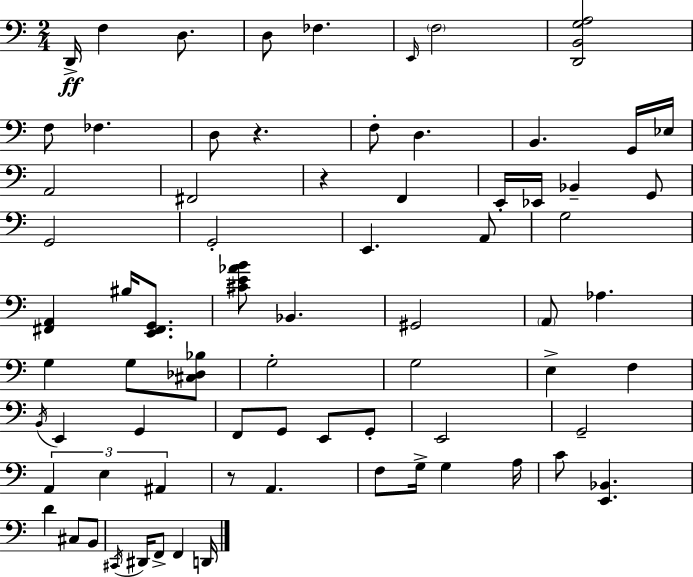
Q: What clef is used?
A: bass